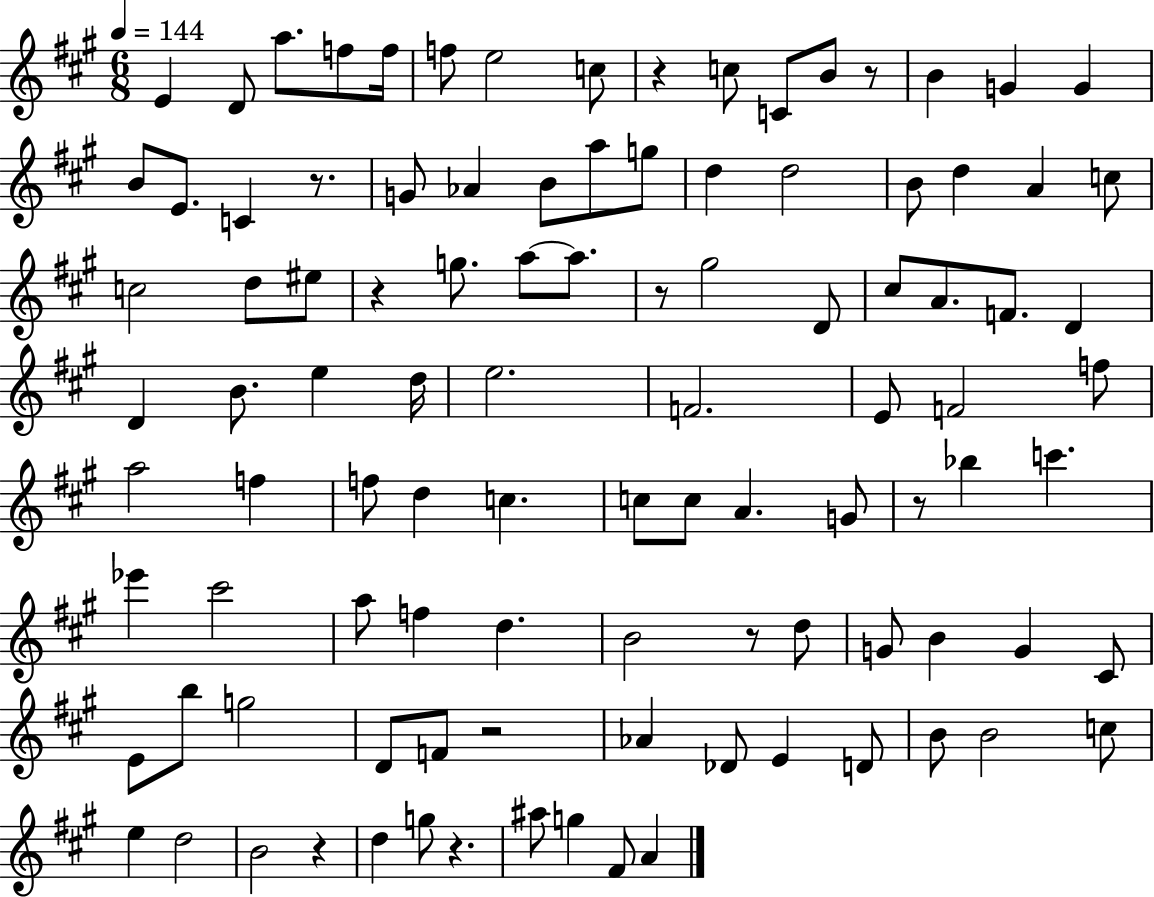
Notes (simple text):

E4/q D4/e A5/e. F5/e F5/s F5/e E5/h C5/e R/q C5/e C4/e B4/e R/e B4/q G4/q G4/q B4/e E4/e. C4/q R/e. G4/e Ab4/q B4/e A5/e G5/e D5/q D5/h B4/e D5/q A4/q C5/e C5/h D5/e E#5/e R/q G5/e. A5/e A5/e. R/e G#5/h D4/e C#5/e A4/e. F4/e. D4/q D4/q B4/e. E5/q D5/s E5/h. F4/h. E4/e F4/h F5/e A5/h F5/q F5/e D5/q C5/q. C5/e C5/e A4/q. G4/e R/e Bb5/q C6/q. Eb6/q C#6/h A5/e F5/q D5/q. B4/h R/e D5/e G4/e B4/q G4/q C#4/e E4/e B5/e G5/h D4/e F4/e R/h Ab4/q Db4/e E4/q D4/e B4/e B4/h C5/e E5/q D5/h B4/h R/q D5/q G5/e R/q. A#5/e G5/q F#4/e A4/q